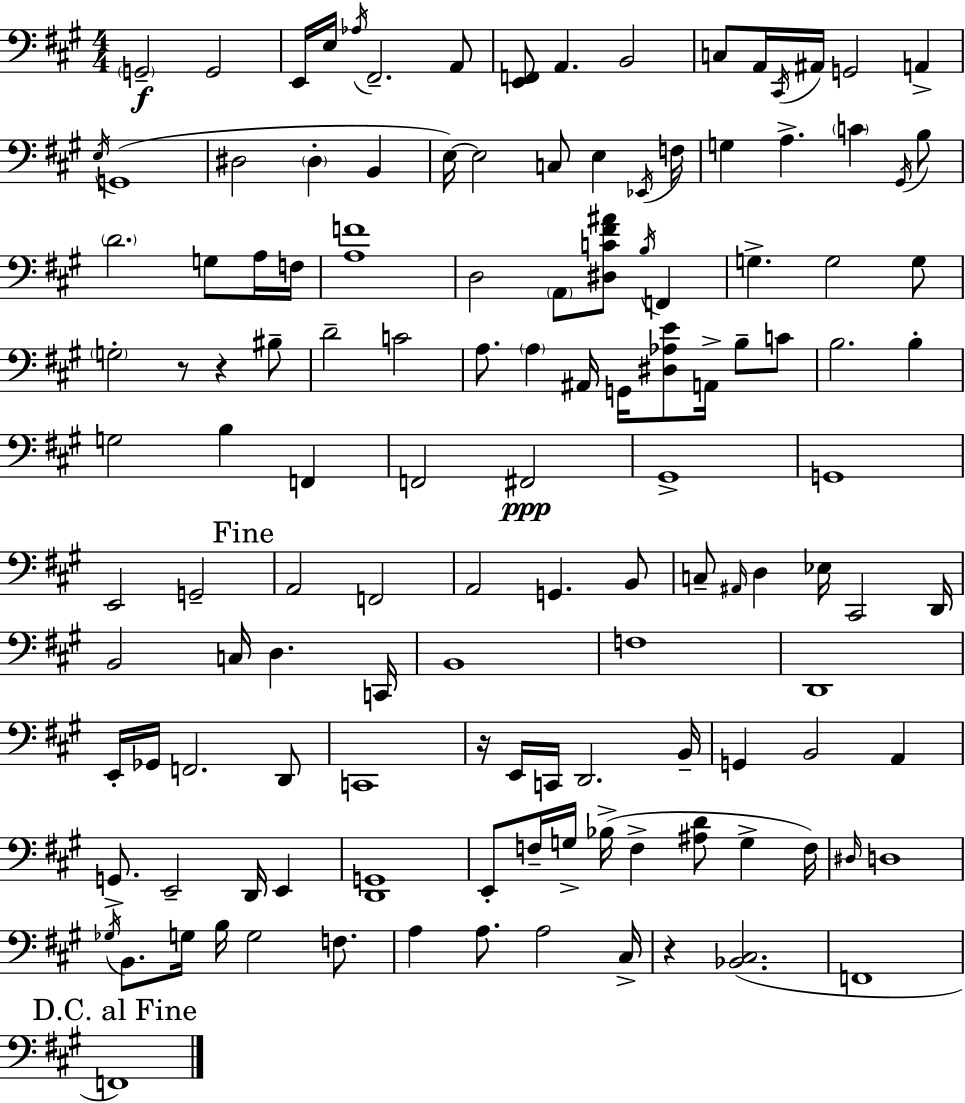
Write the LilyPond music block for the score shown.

{
  \clef bass
  \numericTimeSignature
  \time 4/4
  \key a \major
  \parenthesize g,2--\f g,2 | e,16 e16 \acciaccatura { aes16 } fis,2.-- a,8 | <e, f,>8 a,4. b,2 | c8 a,16 \acciaccatura { cis,16 } ais,16 g,2 a,4-> | \break \acciaccatura { e16 } g,1( | dis2 \parenthesize dis4-. b,4 | e16~) e2 c8 e4 \acciaccatura { ees,16 } f16 | g4 a4.-> \parenthesize c'4 \acciaccatura { gis,16 } b8 | \break \parenthesize d'2. g8 a16 f16 | <a f'>1 | d2 \parenthesize a,8 <dis c' fis' ais'>8 \acciaccatura { b16 } f,4 | g4.-> g2 g8 | \break \parenthesize g2-. r8 r4 bis8-- | d'2-- c'2 | a8. \parenthesize a4 ais,16 g,16 <dis aes e'>8 a,16-> b8-- c'8 | b2. b4-. | \break g2 b4 f,4 | f,2 fis,2\ppp | gis,1-> | g,1 | \break e,2 g,2-- | \once \override Score.RehearsalMark.break-visibility = #begin-of-line-invisible \once \override Score.RehearsalMark.self-alignment-X = #RIGHT \mark "Fine" a,2 f,2 | a,2 g,4. b,8 | c8-- \grace { ais,16 } d4 ees16 cis,2 d,16 | \break b,2 c16 d4. c,16 | b,1 | f1 | d,1 | \break e,16-. ges,16 f,2. d,8 | c,1 | r16 e,16 c,16 d,2. b,16-- | g,4 b,2 a,4 | \break g,8.-> e,2-- d,16 e,4 | <d, g,>1 | e,8-. f16-- g16-> bes16->( f4-> <ais d'>8 g4-> f16) | \grace { dis16 } d1 | \break \acciaccatura { ges16 } b,8. g16 b16 g2 f8. | a4 a8. a2 cis16-> | r4 <bes, cis>2.( | f,1 | \break f,1) | \once \override Score.RehearsalMark.break-visibility = #begin-of-line-invisible \once \override Score.RehearsalMark.self-alignment-X = #RIGHT \mark "D.C. al Fine" \bar "|."
}